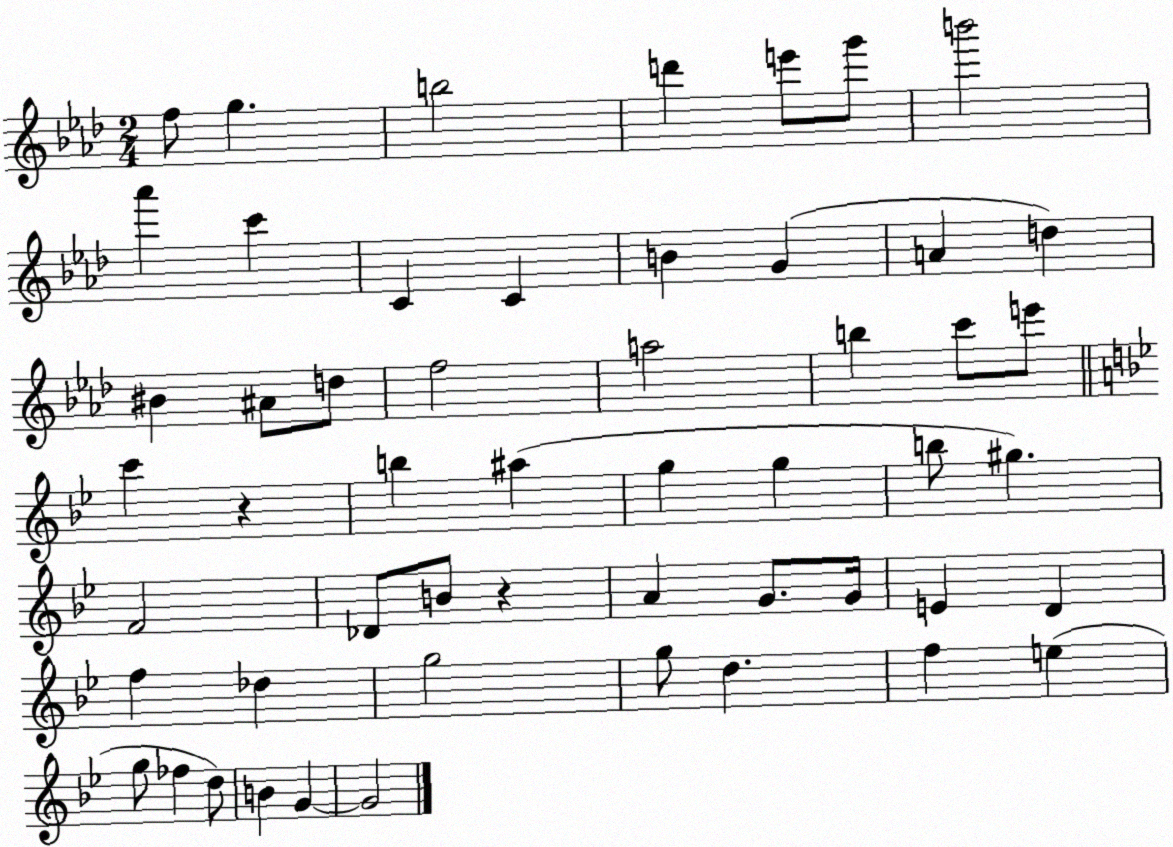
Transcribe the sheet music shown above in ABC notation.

X:1
T:
M:2/4
L:1/8
K:Ab
f g3 | =b4 | =d'2 =e' g' | =b'4 |
a'2 c'2 | C2 C2 | =B2 (G2 | =A2 =d2) |
^B2 ^A =d | f4 | =a4 | =b2 c' =e' ||
K:Gm
c'2 z2 | =b2 (^a2 | g2 g2 | =b ^g3) |
F4 | _D =B z2 | A2 G3/2 G/2 | =E2 D2 |
f2 _d2 | g4 | g d3 | f2 (=e2 |
g _f2 d) | =B2 G2- | G4 |]